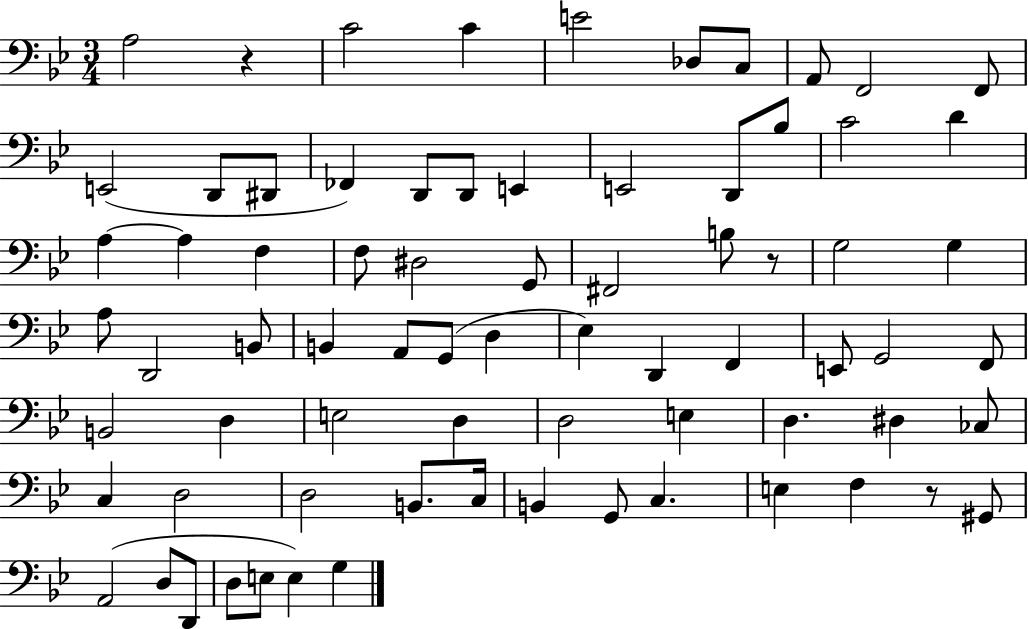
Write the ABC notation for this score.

X:1
T:
M:3/4
L:1/8
K:Bb clef=bass
A,4 z2 | C4 C2 | =E4 _D, C, | A,, F,,4 F,, |
(=E,,4 D,, ^D,, | _F,,2) D,, D,, =E,,2 | =E,,4 D,, B, | C4 D2 |
A,2- A,2 F,2 | F, ^D,4 G,, | ^F,,4 =B, z | G,4 G,2 |
A, D,,4 =B,, | =B,,2 A,, (G,, D,2 | E,2) D,,2 F,,2 | =E,, G,,4 F,, |
=B,,4 D,2 | =E,4 D,2 | D,4 =E,2 | D,3 ^D,2 _C, |
C,2 D,4 | D,4 =B,,3/2 C,/2 | =B,,2 G,, C,3 | =E,2 F,2 z ^G,, |
(A,,4 D, D,, | D, =E, =E,2) G,2 |]